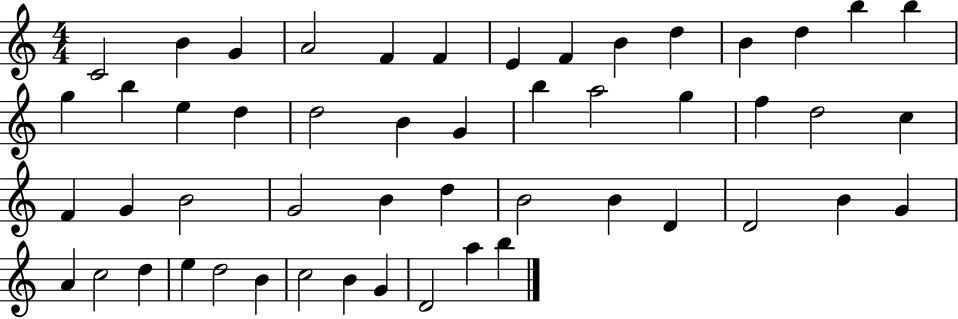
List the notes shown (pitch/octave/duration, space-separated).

C4/h B4/q G4/q A4/h F4/q F4/q E4/q F4/q B4/q D5/q B4/q D5/q B5/q B5/q G5/q B5/q E5/q D5/q D5/h B4/q G4/q B5/q A5/h G5/q F5/q D5/h C5/q F4/q G4/q B4/h G4/h B4/q D5/q B4/h B4/q D4/q D4/h B4/q G4/q A4/q C5/h D5/q E5/q D5/h B4/q C5/h B4/q G4/q D4/h A5/q B5/q